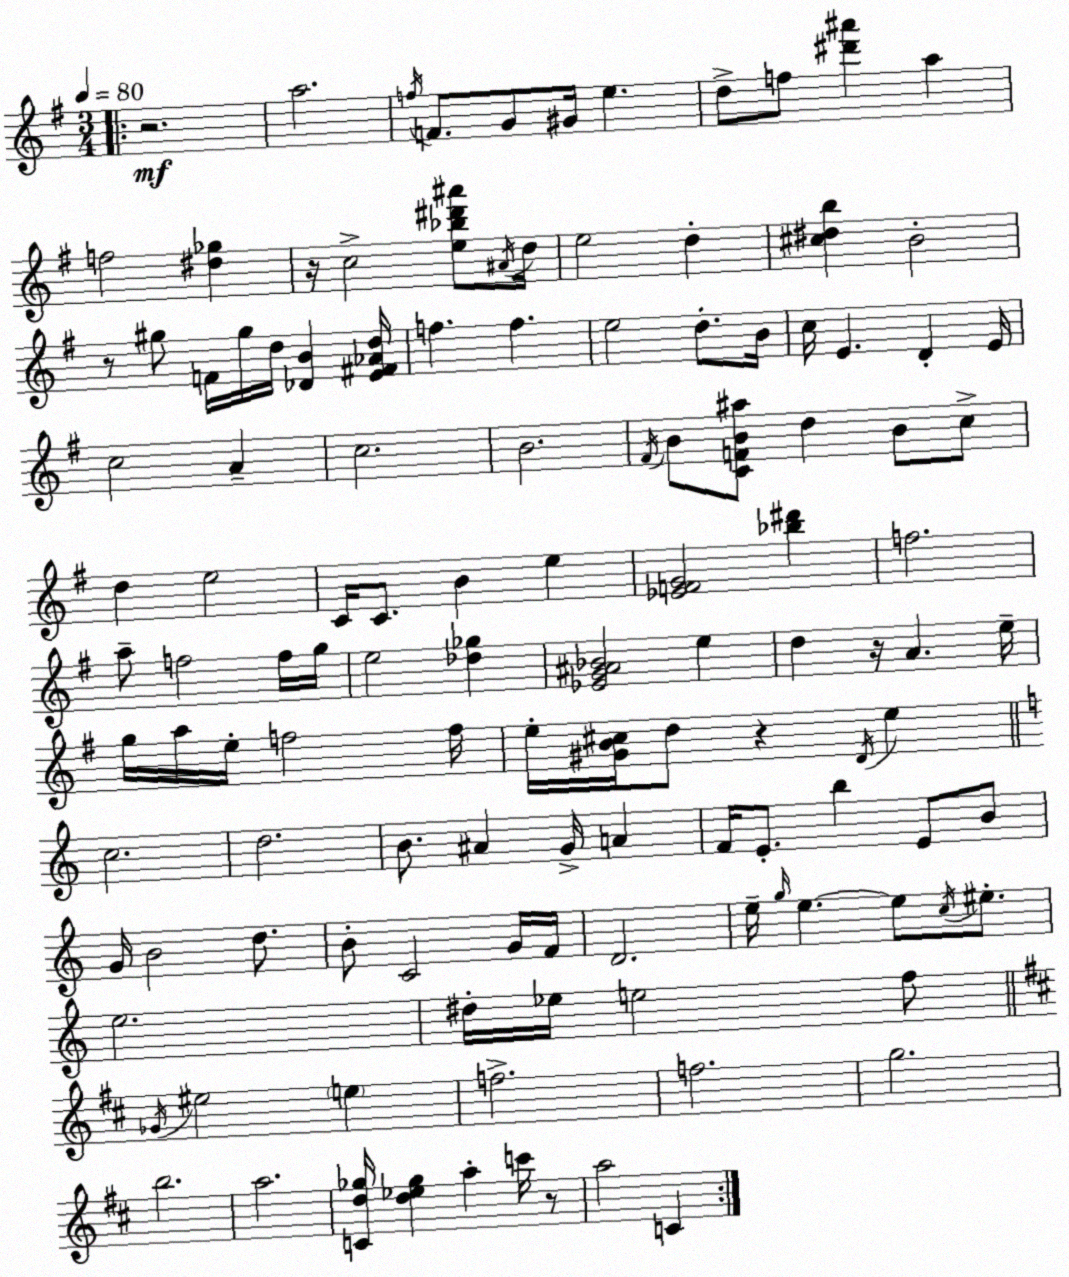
X:1
T:
M:3/4
L:1/8
Q:1/4=80
K:G
|: !mf!z6 | a6 | {/=f/2} =F3/2 G ^G/2 e3 | !accent!d =f [^d'^a']2 =a2 |
=f4 [^d_g]2 | z/2 !accent!c4 [e_b^d'^a'] {/^A/2} =d/2 | e4 .d2 | [^c^db]2 .B4 |
z ^g =F/2 ^g/2 d/2 [_DB]2 [E^F_A=d]/2 | =f3 =f3 | e4 .d3/2 B/2 | c/2 E3 .D2 E/2 |
c4 !tenuto!A2 | c6 | B6 | {/F/2} B [C=FB^a] d2 B !accent!c |
d2 e4 | C/2 C3/2 B2 e2 | [_E=FG]4 [_b^d']2 | =f6 |
!tenuto!a =f4 =f/2 g/2 | e4 [_d_g]2 | [_EG^A_B]4 =e2 | d2 z/2 A3 !tenuto!e/2 |
g/2 a/2 .e/2 =f4 =f/2 | .e/2 [^GB^c]/2 d z2 {/D/2} e2 ||
K:C
c6 | d6 | B3/2 ^A2 !accent!G/2 =A2 | F/2 .E3/2 b2 E B |
G/2 B4 d3/2 | .B C4 G/2 F/2 | D6 | !tenuto!e/2 {g/2} e3- e {/c/2} .^e3/2 |
e6 | .^d/2 _e/2 =e4 f ||
K:D
{/_G/2} ^e4 =e2 | !accent!=f6 | =f6 | g6 |
b6 | a6 | [=Cd_g]/2 [d_e_g]2 .a2 =c'/2 z | a4 =C2 :|